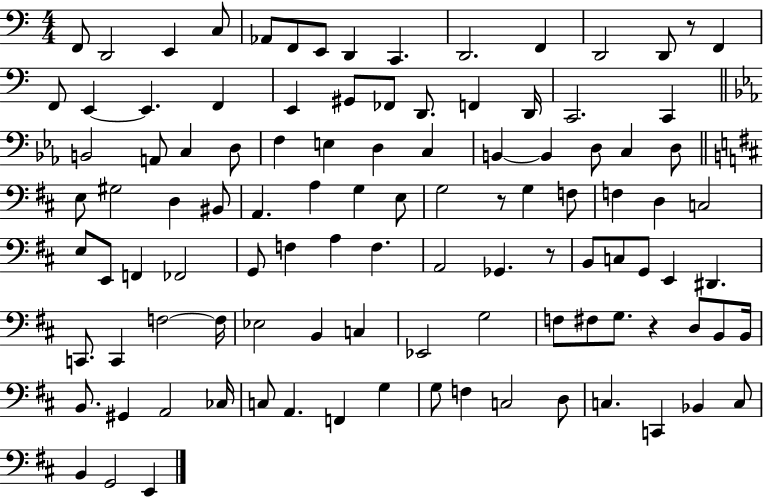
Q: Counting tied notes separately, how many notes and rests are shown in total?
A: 106